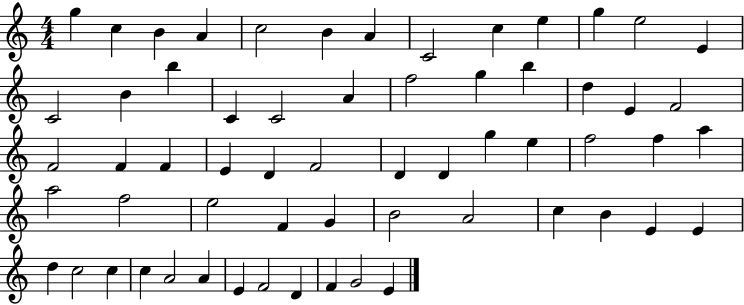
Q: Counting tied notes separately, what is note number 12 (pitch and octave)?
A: E5